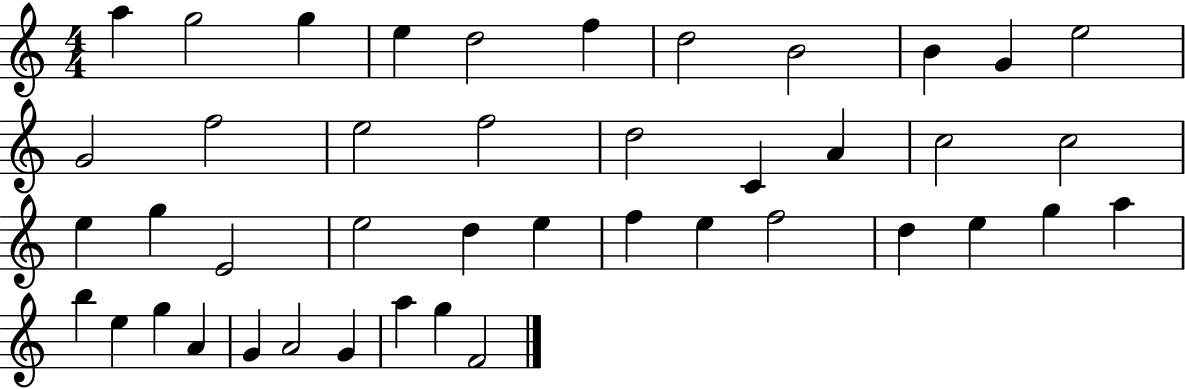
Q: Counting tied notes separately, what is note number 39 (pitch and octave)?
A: A4